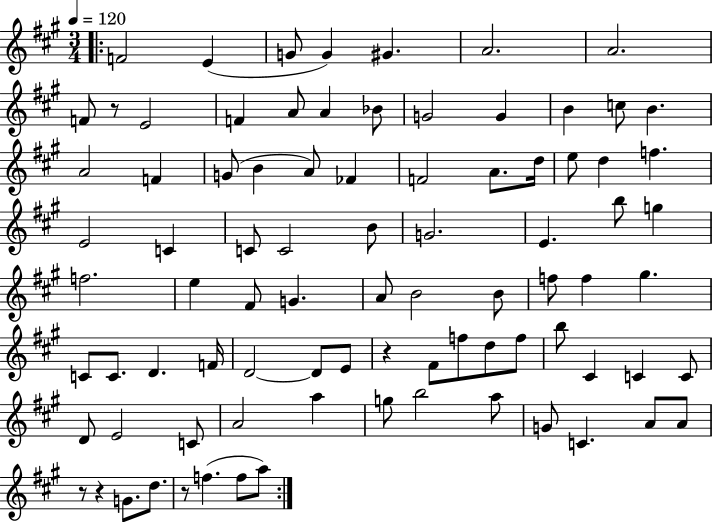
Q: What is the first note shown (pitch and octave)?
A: F4